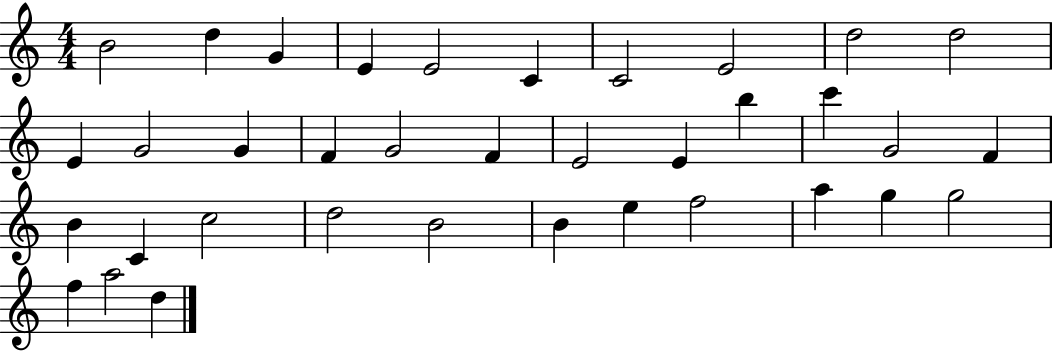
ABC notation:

X:1
T:
M:4/4
L:1/8
K:C
B4 d2 G2 | E2 E4 C2 | C4 E4 | d4 d4 |
E2 G4 G2 | F2 G4 F2 | E4 E2 b2 | c'2 G4 F2 |
B2 C2 c4 | d4 B4 | B2 e2 f4 | a2 g2 g4 |
f2 a4 d2 |]